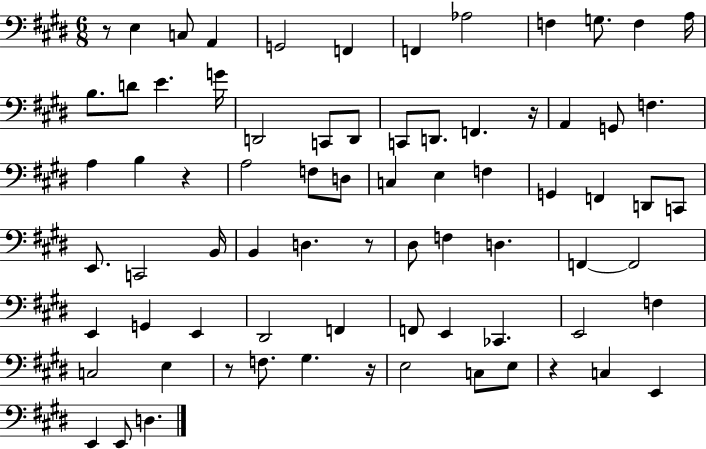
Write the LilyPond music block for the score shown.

{
  \clef bass
  \numericTimeSignature
  \time 6/8
  \key e \major
  r8 e4 c8 a,4 | g,2 f,4 | f,4 aes2 | f4 g8. f4 a16 | \break b8. d'8 e'4. g'16 | d,2 c,8 d,8 | c,8 d,8. f,4. r16 | a,4 g,8 f4. | \break a4 b4 r4 | a2 f8 d8 | c4 e4 f4 | g,4 f,4 d,8 c,8 | \break e,8. c,2 b,16 | b,4 d4. r8 | dis8 f4 d4. | f,4~ f,2 | \break e,4 g,4 e,4 | dis,2 f,4 | f,8 e,4 ces,4. | e,2 f4 | \break c2 e4 | r8 f8. gis4. r16 | e2 c8 e8 | r4 c4 e,4 | \break e,4 e,8 d4. | \bar "|."
}